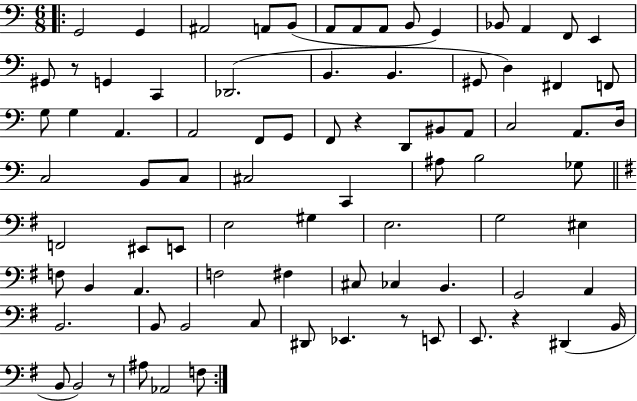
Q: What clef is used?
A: bass